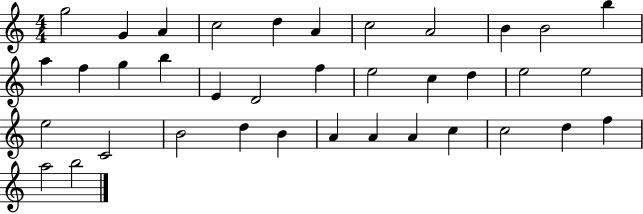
X:1
T:
M:4/4
L:1/8
K:C
g4 G2 A2 | c4 d2 A2 | c4 A4 | B2 B4 b2 |
a2 f2 g2 b2 | E2 D4 f2 | e4 c2 d2 | e4 e4 |
e4 C4 | B4 d2 B2 | A2 A2 A2 c2 | c4 d2 f2 |
a4 b4 |]